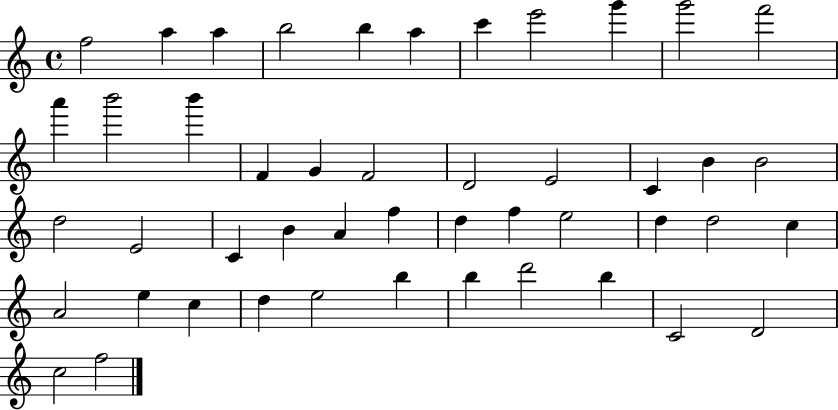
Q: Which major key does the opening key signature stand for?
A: C major